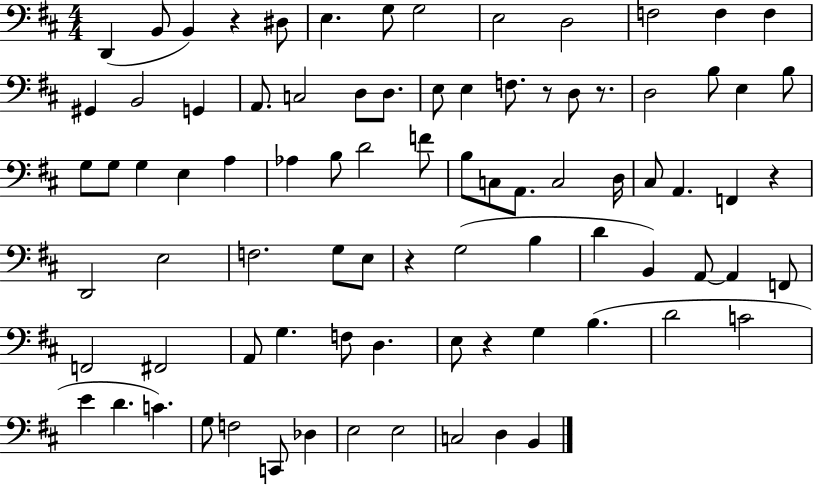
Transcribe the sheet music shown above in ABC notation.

X:1
T:
M:4/4
L:1/8
K:D clef=bass
(D,,2 B,, B,,2) z2 ^D, | E,3 G, G,4 | E,4 D,4 | =F,4 =F,2 =F,2 |
^G,,2 B,,4 =G,,2 | A,,3/2 =C,4 D, D,3/2 | E, E,2 =F,3/2 z D, z3/2 | D,4 B, E,2 B, |
G, G, G,2 E,2 A,2 | _A,2 B, D4 =F | B, =C, A,,3/2 =C,4 D,/2 | C, A,,3 =F,,2 z2 |
D,,4 E,4 | =F,6 G, E, | z2 (G,4 B,2 | D2 B,,2) A,,- A,,2 =F,, |
=F,,4 ^F,,4 | A,, G,3 =F, D,3 | E, z2 G,2 (B,3 | D4 =C4 |
E2 D3 =C3) | G, =F,4 =C,, _D,2 | E,4 E,4 | =C,4 D,2 B,,2 |]